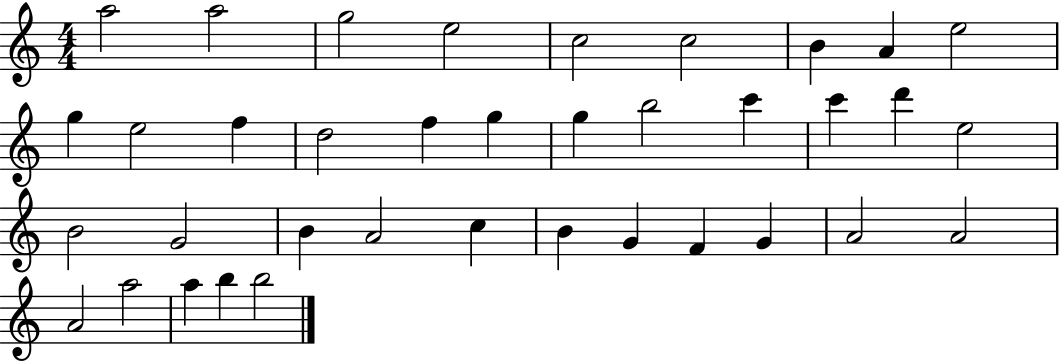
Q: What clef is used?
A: treble